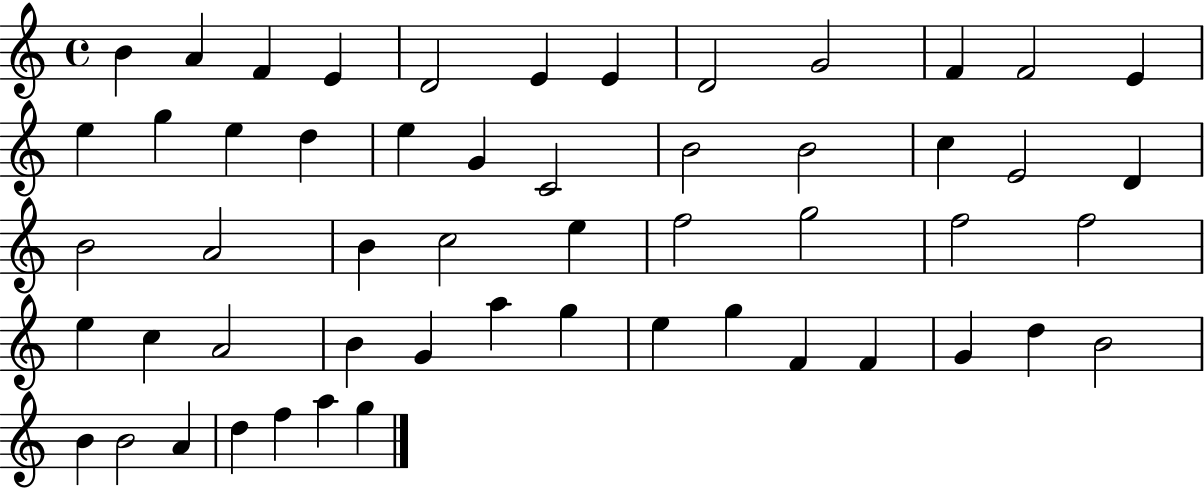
B4/q A4/q F4/q E4/q D4/h E4/q E4/q D4/h G4/h F4/q F4/h E4/q E5/q G5/q E5/q D5/q E5/q G4/q C4/h B4/h B4/h C5/q E4/h D4/q B4/h A4/h B4/q C5/h E5/q F5/h G5/h F5/h F5/h E5/q C5/q A4/h B4/q G4/q A5/q G5/q E5/q G5/q F4/q F4/q G4/q D5/q B4/h B4/q B4/h A4/q D5/q F5/q A5/q G5/q